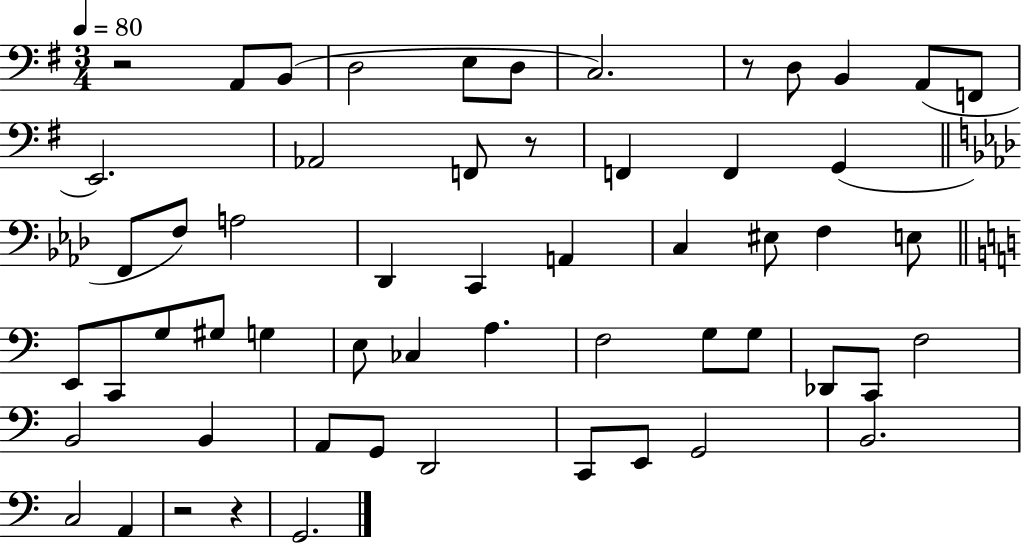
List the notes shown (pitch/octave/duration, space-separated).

R/h A2/e B2/e D3/h E3/e D3/e C3/h. R/e D3/e B2/q A2/e F2/e E2/h. Ab2/h F2/e R/e F2/q F2/q G2/q F2/e F3/e A3/h Db2/q C2/q A2/q C3/q E#3/e F3/q E3/e E2/e C2/e G3/e G#3/e G3/q E3/e Cb3/q A3/q. F3/h G3/e G3/e Db2/e C2/e F3/h B2/h B2/q A2/e G2/e D2/h C2/e E2/e G2/h B2/h. C3/h A2/q R/h R/q G2/h.